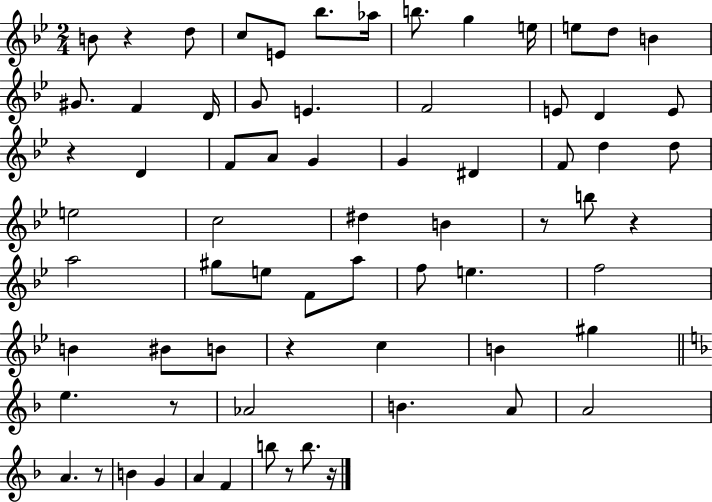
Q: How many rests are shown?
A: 9